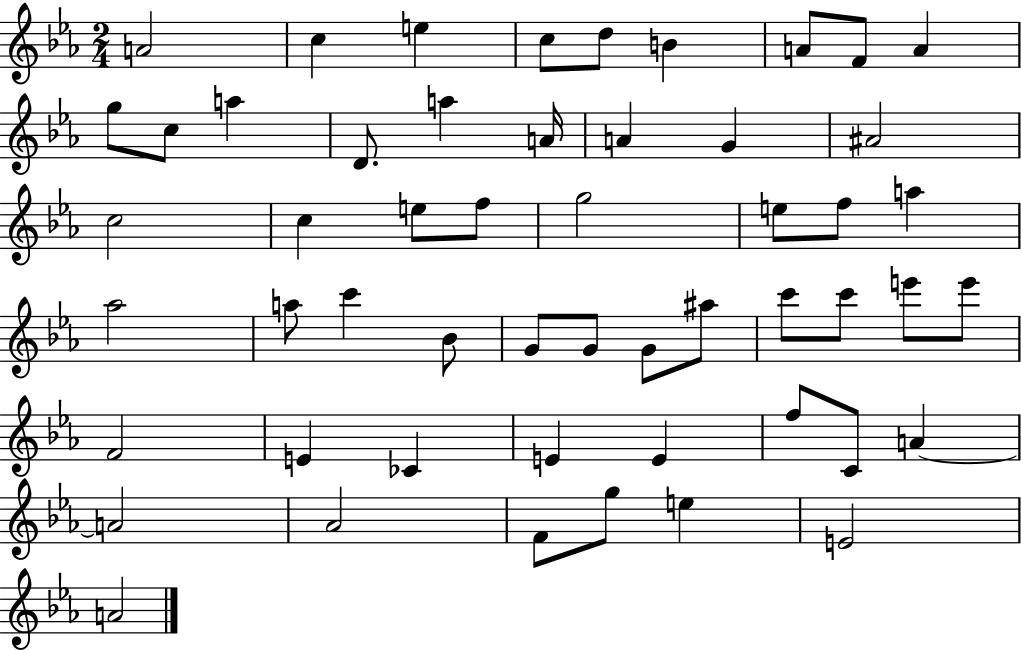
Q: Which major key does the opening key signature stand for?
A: Eb major